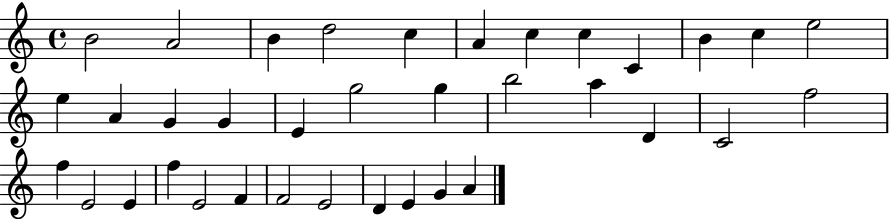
{
  \clef treble
  \time 4/4
  \defaultTimeSignature
  \key c \major
  b'2 a'2 | b'4 d''2 c''4 | a'4 c''4 c''4 c'4 | b'4 c''4 e''2 | \break e''4 a'4 g'4 g'4 | e'4 g''2 g''4 | b''2 a''4 d'4 | c'2 f''2 | \break f''4 e'2 e'4 | f''4 e'2 f'4 | f'2 e'2 | d'4 e'4 g'4 a'4 | \break \bar "|."
}